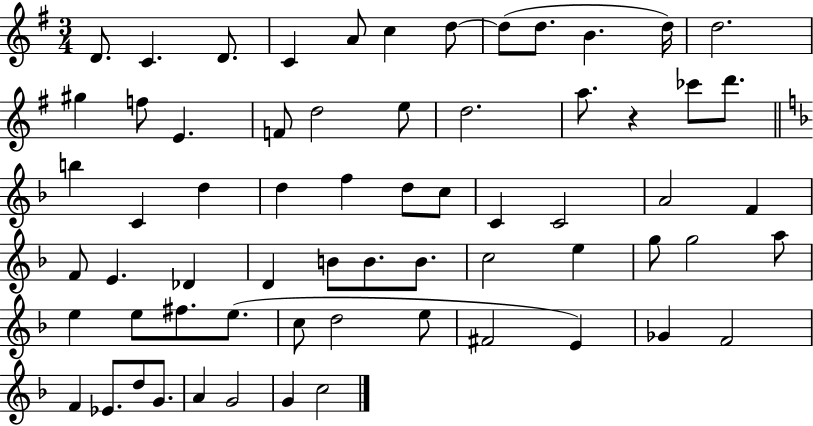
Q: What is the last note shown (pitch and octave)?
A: C5